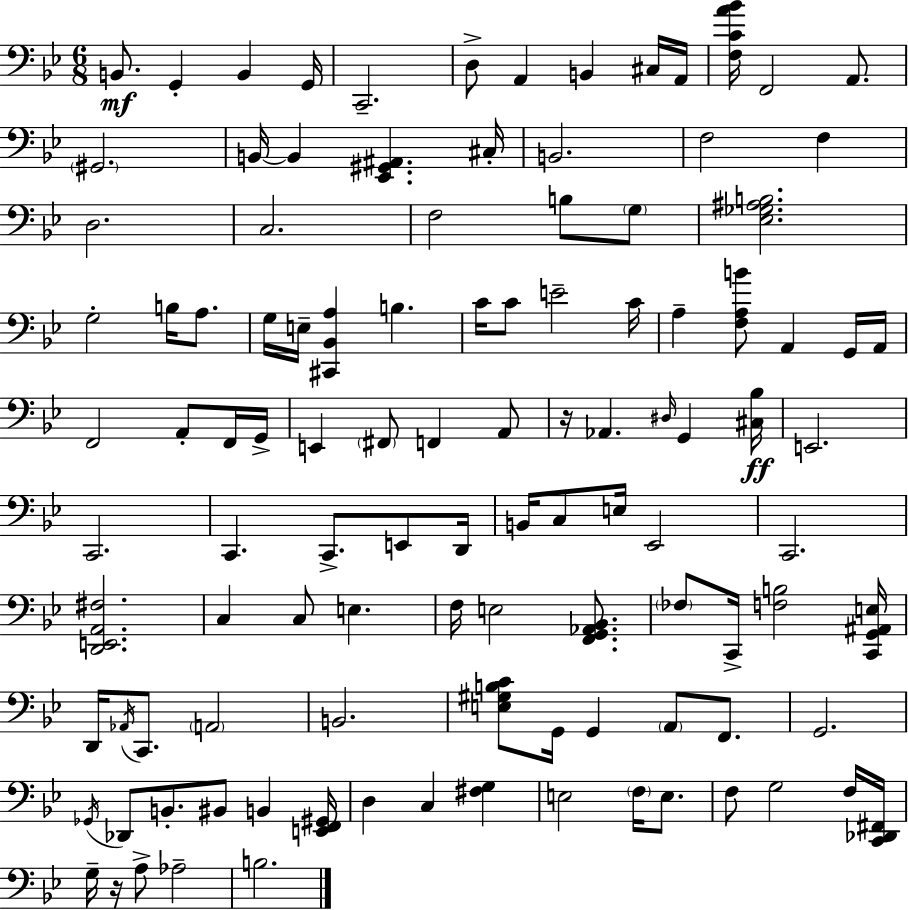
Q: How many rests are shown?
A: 2